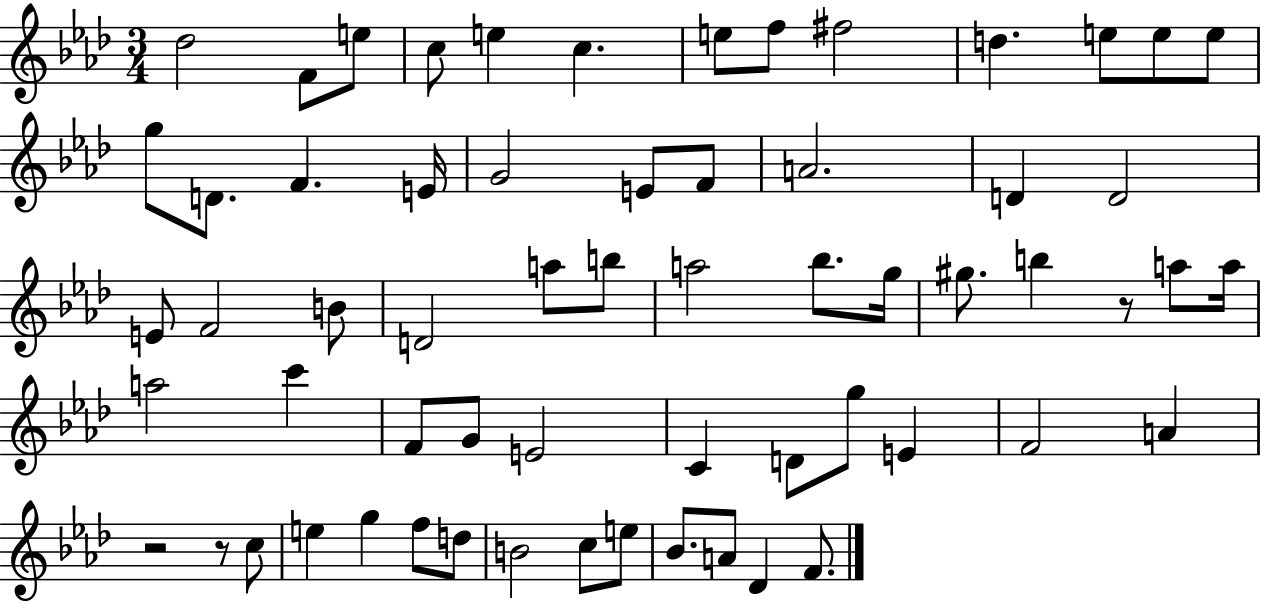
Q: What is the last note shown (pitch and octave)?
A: F4